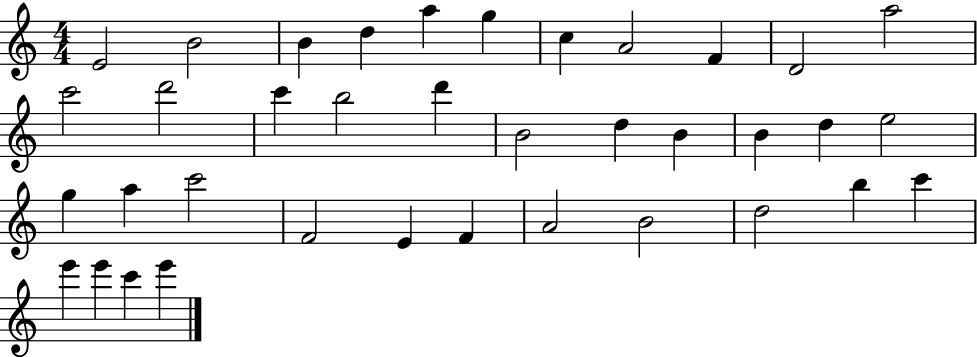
E4/h B4/h B4/q D5/q A5/q G5/q C5/q A4/h F4/q D4/h A5/h C6/h D6/h C6/q B5/h D6/q B4/h D5/q B4/q B4/q D5/q E5/h G5/q A5/q C6/h F4/h E4/q F4/q A4/h B4/h D5/h B5/q C6/q E6/q E6/q C6/q E6/q